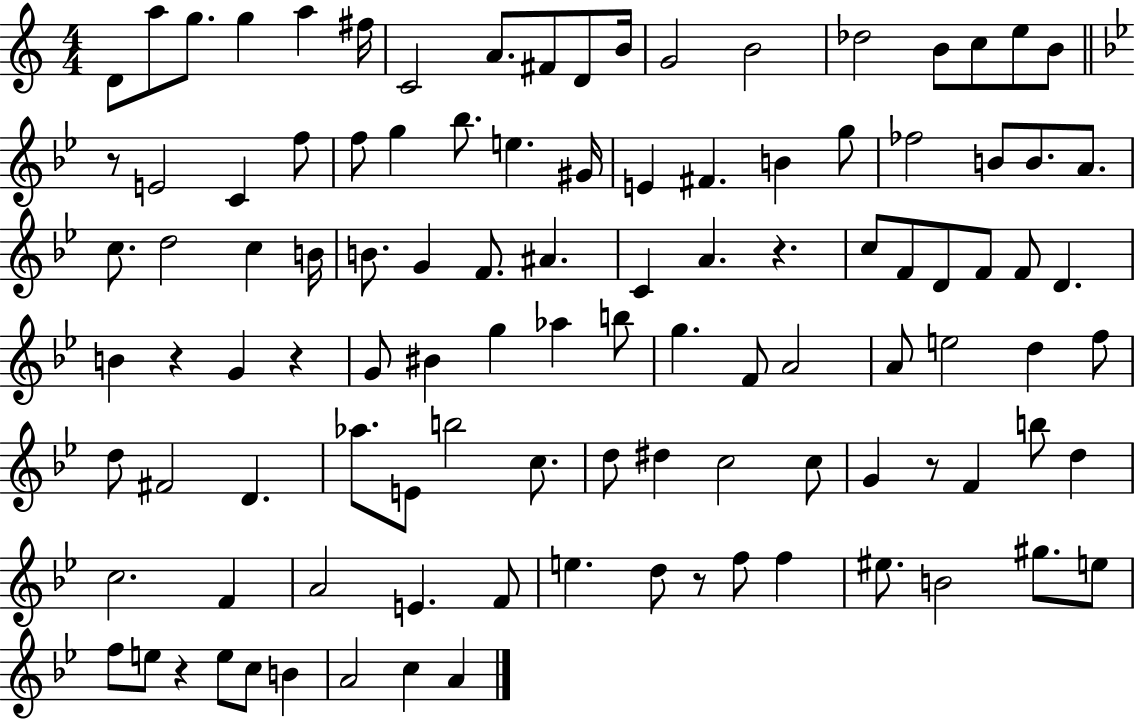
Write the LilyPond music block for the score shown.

{
  \clef treble
  \numericTimeSignature
  \time 4/4
  \key c \major
  d'8 a''8 g''8. g''4 a''4 fis''16 | c'2 a'8. fis'8 d'8 b'16 | g'2 b'2 | des''2 b'8 c''8 e''8 b'8 | \break \bar "||" \break \key g \minor r8 e'2 c'4 f''8 | f''8 g''4 bes''8. e''4. gis'16 | e'4 fis'4. b'4 g''8 | fes''2 b'8 b'8. a'8. | \break c''8. d''2 c''4 b'16 | b'8. g'4 f'8. ais'4. | c'4 a'4. r4. | c''8 f'8 d'8 f'8 f'8 d'4. | \break b'4 r4 g'4 r4 | g'8 bis'4 g''4 aes''4 b''8 | g''4. f'8 a'2 | a'8 e''2 d''4 f''8 | \break d''8 fis'2 d'4. | aes''8. e'8 b''2 c''8. | d''8 dis''4 c''2 c''8 | g'4 r8 f'4 b''8 d''4 | \break c''2. f'4 | a'2 e'4. f'8 | e''4. d''8 r8 f''8 f''4 | eis''8. b'2 gis''8. e''8 | \break f''8 e''8 r4 e''8 c''8 b'4 | a'2 c''4 a'4 | \bar "|."
}